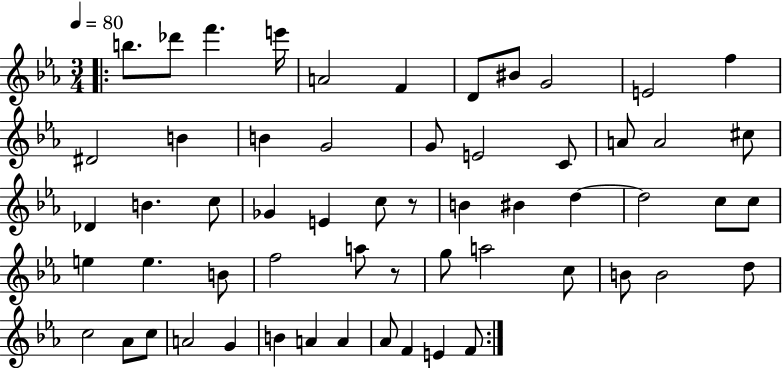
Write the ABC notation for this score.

X:1
T:
M:3/4
L:1/8
Q:1/4=80
K:Eb
|: =b3/2 _d' f'3 =e'/2 | =A4 F2 | D ^B G4 | =E4 f2 |
^D4 =B2 | =B2 G4 | G =E4 C | =A =A4 ^c |
_D2 =B3 c | _G2 =E2 c z | =B2 ^B2 d2- | d4 c c |
=e2 =e3 =B | f4 =a z | g =a4 c | =B =B4 d |
c4 A c | =A4 G2 | =B2 =A2 =A2 | A F2 =E2 F :|